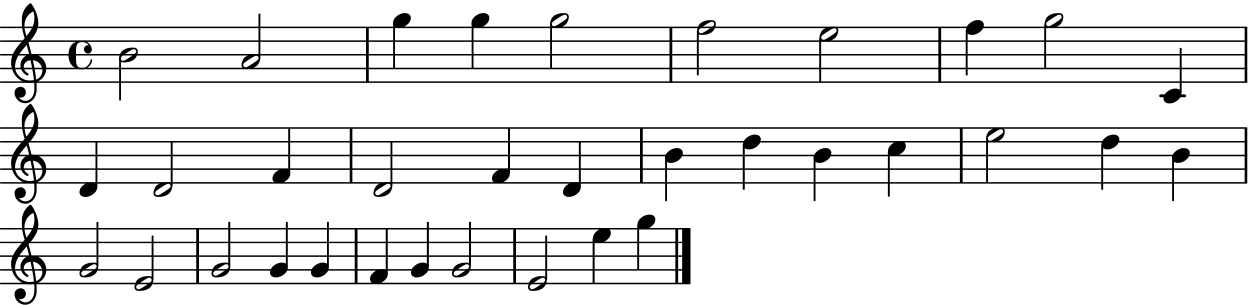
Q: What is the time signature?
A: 4/4